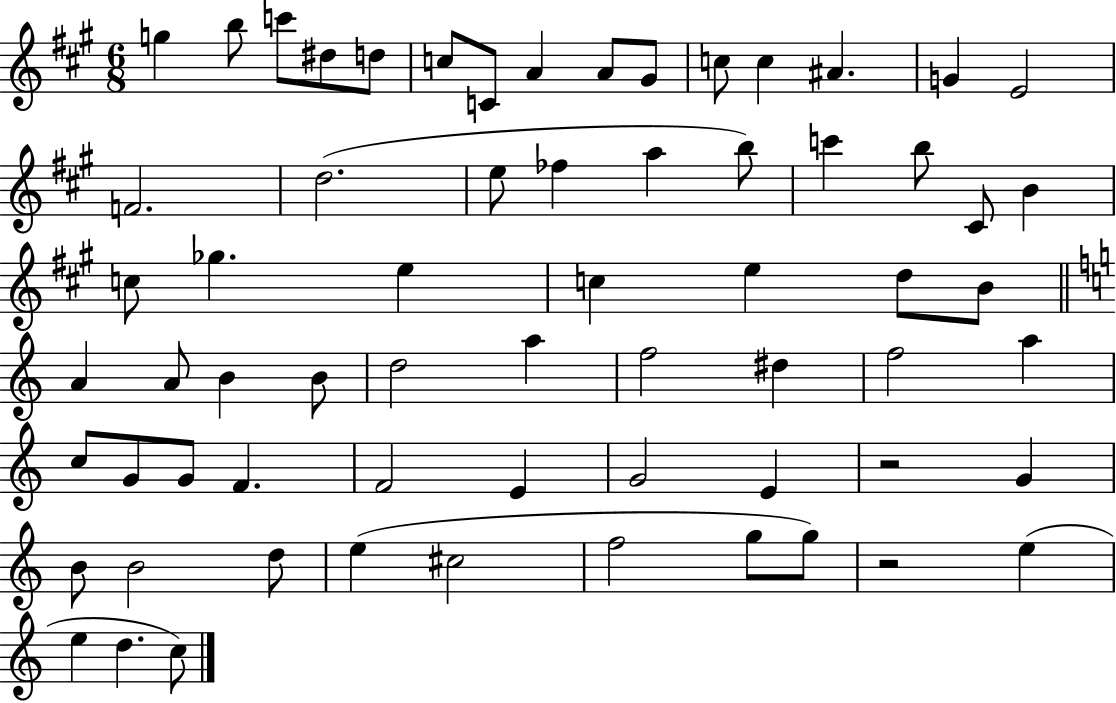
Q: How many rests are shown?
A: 2